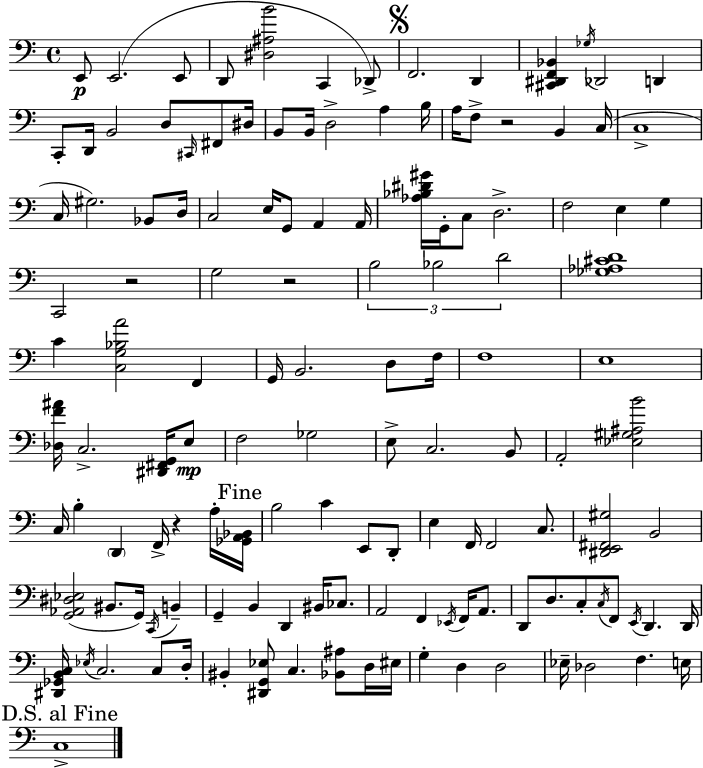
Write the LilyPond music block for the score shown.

{
  \clef bass
  \time 4/4
  \defaultTimeSignature
  \key a \minor
  e,8\p e,2.( e,8 | d,8 <dis ais b'>2 c,4 des,8->) | \mark \markup { \musicglyph "scripts.segno" } f,2. d,4 | <cis, dis, f, bes,>4 \acciaccatura { ges16 } des,2 d,4 | \break c,8-. d,16 b,2 d8 \grace { cis,16 } fis,8 dis16 | b,8 b,16 d2-> a4 b16 | a16 f8-> r2 b,4 c16( | c1-> | \break c16 gis2.) bes,8 d16 | c2 e16 g,8 a,4 a,16 | <aes bes dis' gis'>16 g,16-. c8 d2.-> | f2 e4 g4 | \break c,2 r2 | g2 r2 | \tuplet 3/2 { b2 bes2 d'2 } | <ges aes cis' d'>1 | \break c'4 <c g bes a'>2 f,4 | g,16 b,2. d8 f16 | f1 | e1 | \break <des f' ais'>16 c2.-> <dis, fis, g,>16 e8\mp | f2 ges2 | e8-> c2. b,8 | a,2-. <ees gis ais b'>2 | \break c16 b4-. \parenthesize d,4 f,16-> r4 a16-. <ges, a, bes,>16 | \once \override Score.RehearsalMark.break-visibility = #begin-of-line-invisible \once \override Score.RehearsalMark.self-alignment-X = #RIGHT \mark "Fine" b2 c'4 e,8 d,8-. | e4 f,16 f,2 c8. | <dis, e, fis, gis>2 b,2 | \break <g, aes, dis ees>2( bis,8. g,16) \acciaccatura { c,16 } b,4-- | g,4-- b,4 d,4 bis,16 ces8. | a,2 f,4 \acciaccatura { ees,16 } f,16 a,8. | d,8 d8. c8-. \acciaccatura { c16 } f,8 \acciaccatura { e,16 } d,4. d,16 | \break <dis, ges, b, c>16 \acciaccatura { ees16 } c2. c8 d16-. | bis,4-. <dis, g, ees>8 c4. <bes, ais>8 d16 eis16 | g4-. d4 d2 | ees16-- des2 f4. e16 | \break c1-> | \once \override Score.RehearsalMark.break-visibility = #begin-of-line-invisible \once \override Score.RehearsalMark.self-alignment-X = #RIGHT \mark "D.S. al Fine" \bar "|."
}